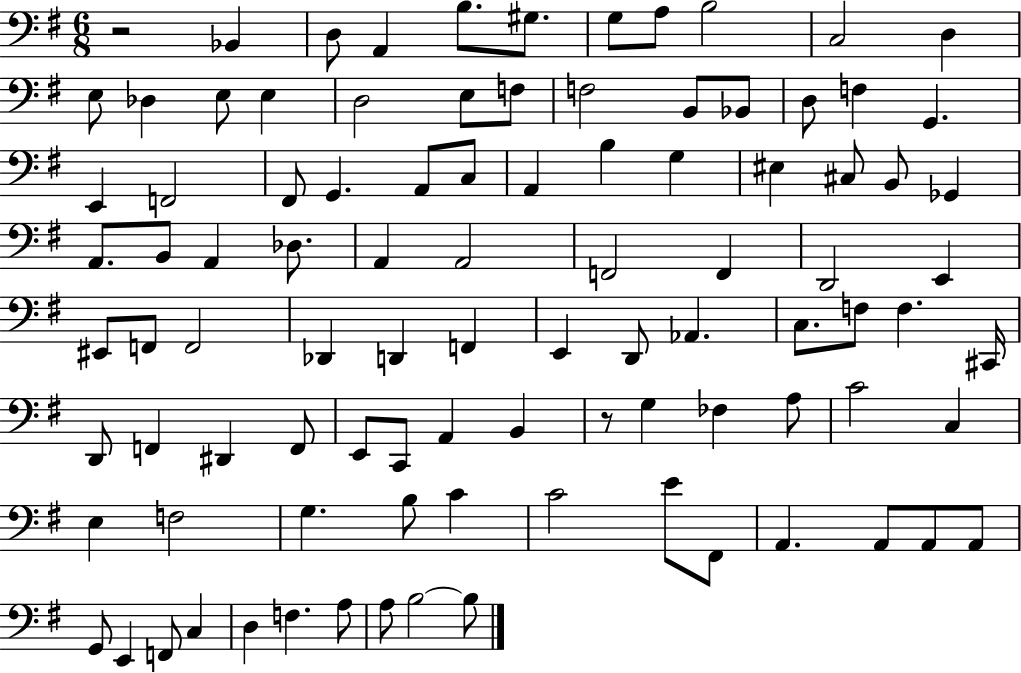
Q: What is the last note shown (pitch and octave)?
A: B3